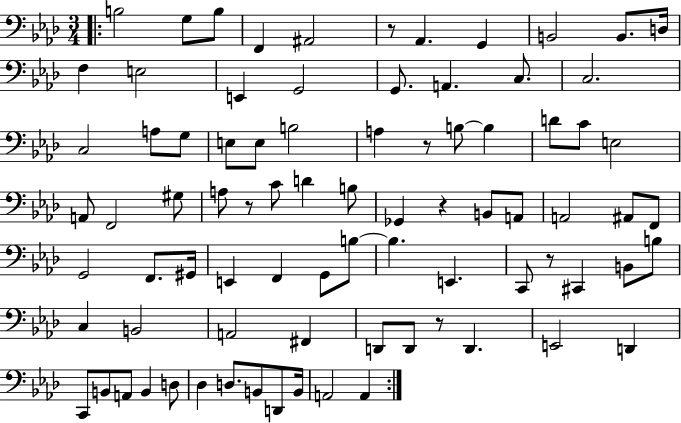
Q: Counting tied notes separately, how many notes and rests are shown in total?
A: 83